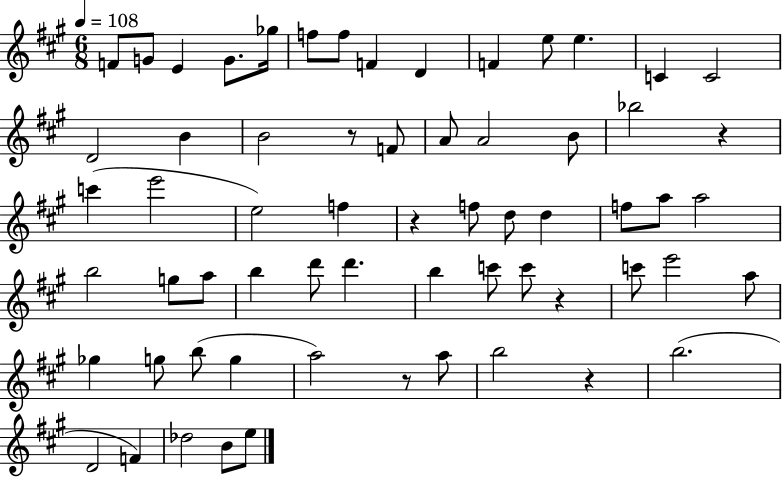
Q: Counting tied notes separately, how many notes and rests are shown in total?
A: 63